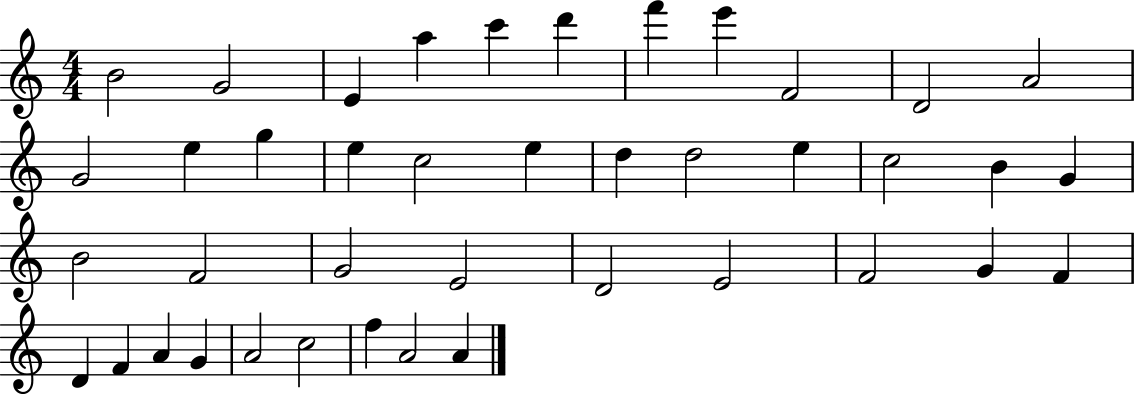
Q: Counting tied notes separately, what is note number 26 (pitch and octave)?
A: G4